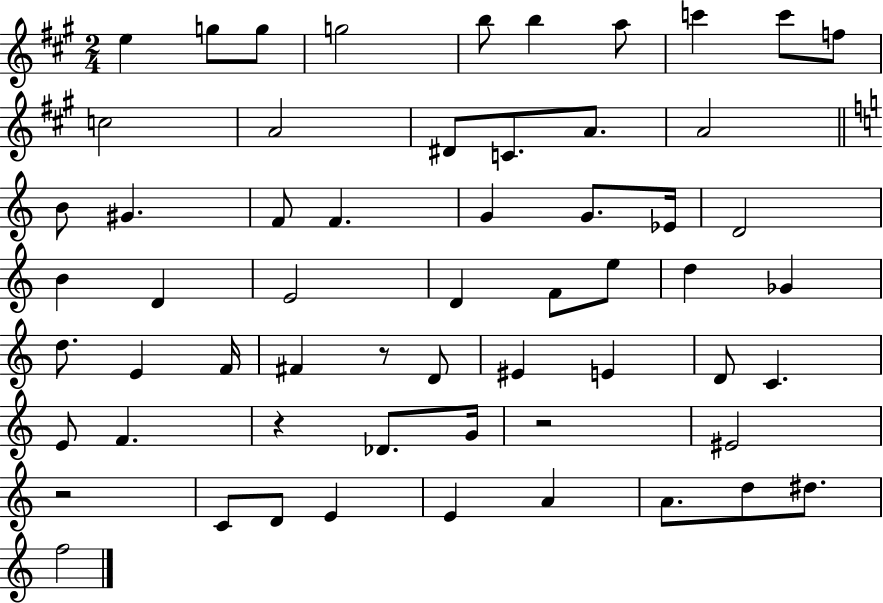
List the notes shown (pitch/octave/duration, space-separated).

E5/q G5/e G5/e G5/h B5/e B5/q A5/e C6/q C6/e F5/e C5/h A4/h D#4/e C4/e. A4/e. A4/h B4/e G#4/q. F4/e F4/q. G4/q G4/e. Eb4/s D4/h B4/q D4/q E4/h D4/q F4/e E5/e D5/q Gb4/q D5/e. E4/q F4/s F#4/q R/e D4/e E#4/q E4/q D4/e C4/q. E4/e F4/q. R/q Db4/e. G4/s R/h E#4/h R/h C4/e D4/e E4/q E4/q A4/q A4/e. D5/e D#5/e. F5/h